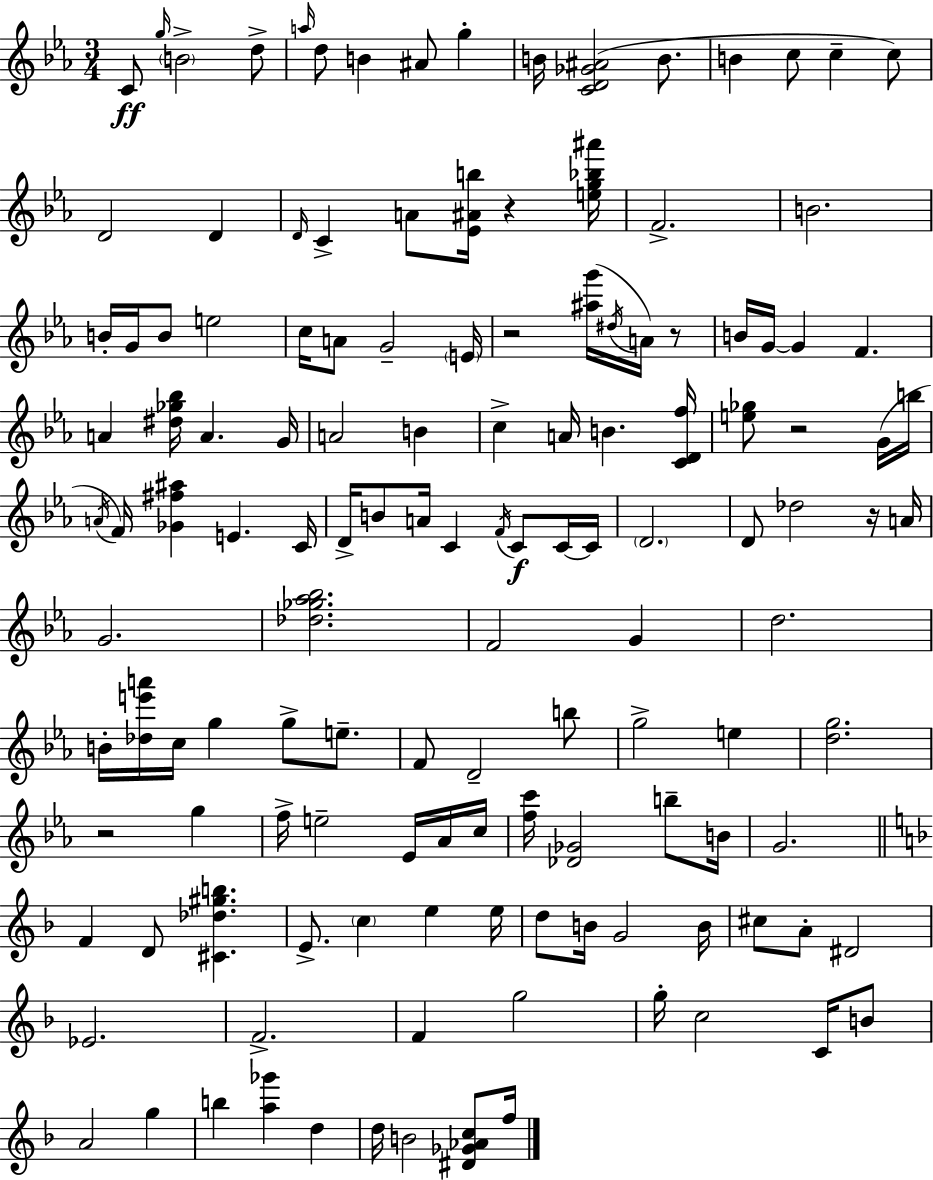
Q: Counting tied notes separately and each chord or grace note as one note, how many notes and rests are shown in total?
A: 135